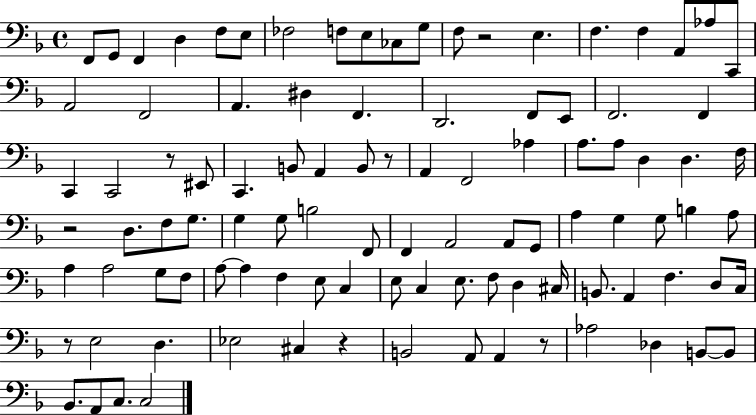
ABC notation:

X:1
T:
M:C
L:1/8
K:F clef=bass
F,, G,, F,,2 D,2 F, E, | _F,4 =F, E, _C, G, | F, z4 E,3 | F,3 F,2 A,, _A, C,, |
A,,4 F,,4 | A,,3 ^D,2 F,,3 | D,,6 F,, E,, | F,,6 F,,2 |
C,,2 C,,4 z ^E,, | C,,3 =B,, A,,2 =B,, z | A,,2 F,,4 _A,2 | A,3/2 A, D,2 D,3 F,/2 |
z4 D,3/2 F, G,3/2 | G,2 G, =B,4 F,, | F,,2 A,,4 A,, G,, | A,2 G,2 G, =B,2 A, |
A,2 A,4 G, F, | A,- A,2 F,2 E, C,2 | E, C,2 E,3/2 F, D,2 ^C,/2 | =B,,3/2 A,,2 F,3 D, C,/2 |
z E,4 D,3 | _E,4 ^C,2 z2 | =B,,4 A,, A,,2 z | _A,4 _D,2 =B,,- =B,, |
B,,3/2 A,, C,3/2 C,4 |]